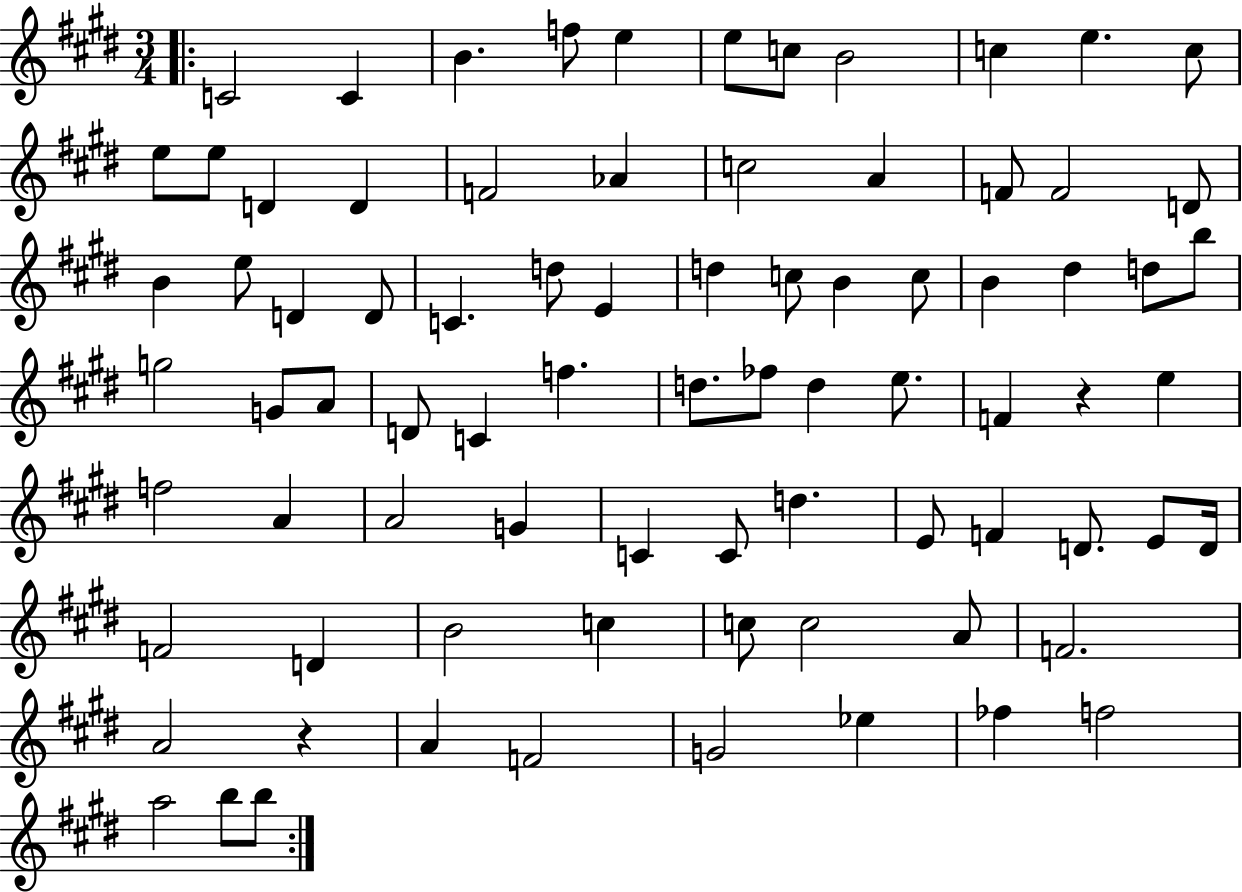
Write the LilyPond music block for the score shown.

{
  \clef treble
  \numericTimeSignature
  \time 3/4
  \key e \major
  \repeat volta 2 { \bar ".|:" c'2 c'4 | b'4. f''8 e''4 | e''8 c''8 b'2 | c''4 e''4. c''8 | \break e''8 e''8 d'4 d'4 | f'2 aes'4 | c''2 a'4 | f'8 f'2 d'8 | \break b'4 e''8 d'4 d'8 | c'4. d''8 e'4 | d''4 c''8 b'4 c''8 | b'4 dis''4 d''8 b''8 | \break g''2 g'8 a'8 | d'8 c'4 f''4. | d''8. fes''8 d''4 e''8. | f'4 r4 e''4 | \break f''2 a'4 | a'2 g'4 | c'4 c'8 d''4. | e'8 f'4 d'8. e'8 d'16 | \break f'2 d'4 | b'2 c''4 | c''8 c''2 a'8 | f'2. | \break a'2 r4 | a'4 f'2 | g'2 ees''4 | fes''4 f''2 | \break a''2 b''8 b''8 | }
}